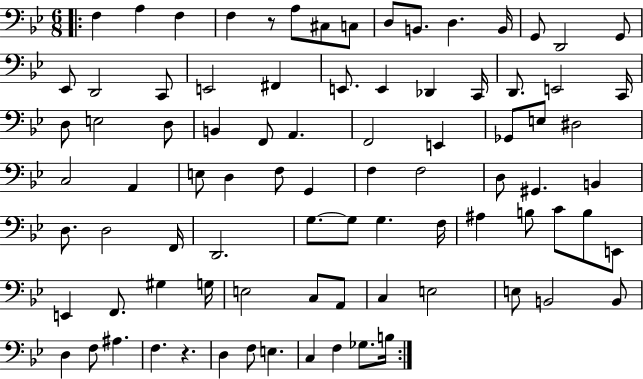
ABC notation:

X:1
T:
M:6/8
L:1/8
K:Bb clef=bass
|: F,2 A,2 F,2 | F,2 z A, ^C, =C, | D, =B,,3/2 D,3 =B,,/2 | G,, D,,4 G,, |
E,, D,,4 C,, | =E,,4 ^F,,2 | =E,,3/2 =E,,2 _D,,2 C,,/2 | D,,3/2 =E,,4 C,,/2 |
D, =E,4 D, | =B,,2 F,, A,,3 | F,,4 =E,,2 | _G,, =E, ^D,4 |
C,4 A,,2 | =E, D,2 F, G,,2 | F,2 F,4 | D, ^G,,3 =B,,2 |
D,3/2 D,4 F,,/2 | D,,6 | G,3/2- G, G,3 F,/2 | ^A,2 =B, C =B, =E,, |
=E,,2 F,,3/2 ^G,2 =G,/2 | =E,4 C, A,, | C,2 =E,4 | =E, =B,,4 =B,, |
D,2 F, ^A,3 | F,3 z3 | D,2 F, =E,3 | C,2 F,2 _G,3/2 =B,/2 :|